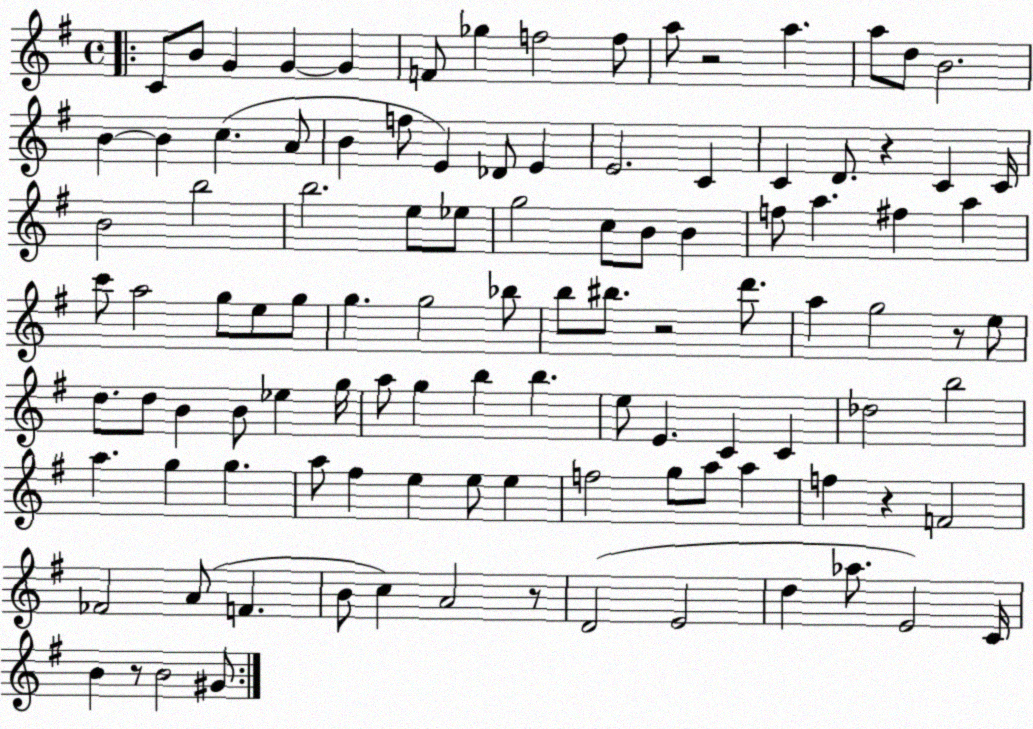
X:1
T:
M:C
L:1/8
K:G
|: C B G2 G2- G2 | =F _g2 =f4 =f | a z4 a3 | a d B6 |
B2- B2 (c3 A | B2 =f E2) _D E2 | E6 C2 | C2 D3/2 z2 C2 C/2 |
B4 b4 | b6 e _e | g4 c B B2 | =f a3 ^f2 a2 |
c' a4 g e g | g3 g4 _b | b ^b3/2 z4 d'3/2 | a2 g4 z e |
d3/2 d B2 B _e2 g/2 | a g2 b2 b3 | e E3 C2 C2 | _d4 b4 |
a3 g2 g3 | a f2 e2 e e2 | =f4 g a a2 | =f2 z2 =F4 |
_F4 (A =F3 | B c2) A4 z | (D4 E4 | d2 _a3/2 E4) C/2 |
B2 z B4 ^G :|